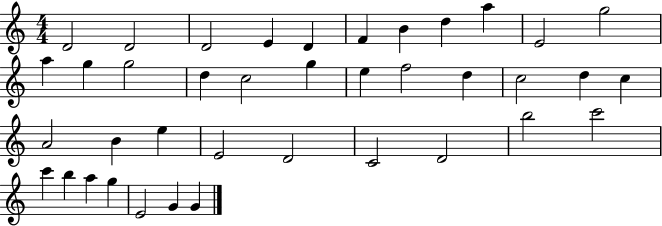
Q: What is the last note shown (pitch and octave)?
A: G4